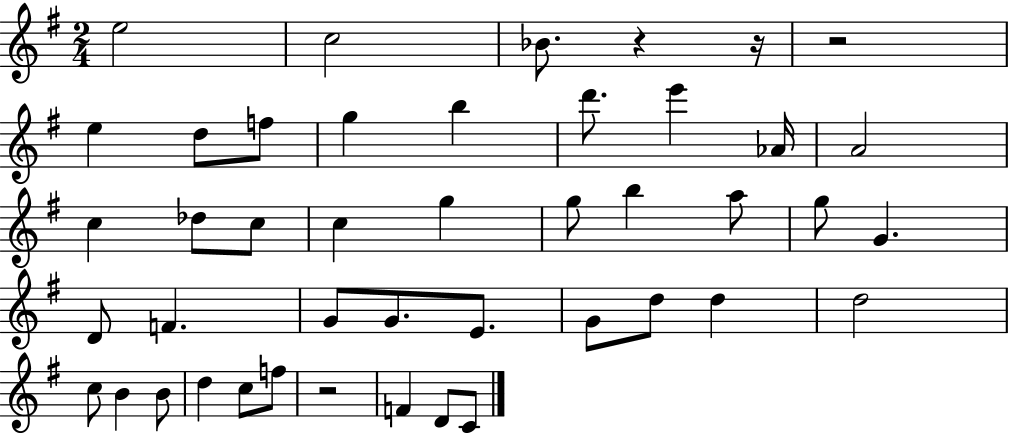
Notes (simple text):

E5/h C5/h Bb4/e. R/q R/s R/h E5/q D5/e F5/e G5/q B5/q D6/e. E6/q Ab4/s A4/h C5/q Db5/e C5/e C5/q G5/q G5/e B5/q A5/e G5/e G4/q. D4/e F4/q. G4/e G4/e. E4/e. G4/e D5/e D5/q D5/h C5/e B4/q B4/e D5/q C5/e F5/e R/h F4/q D4/e C4/e